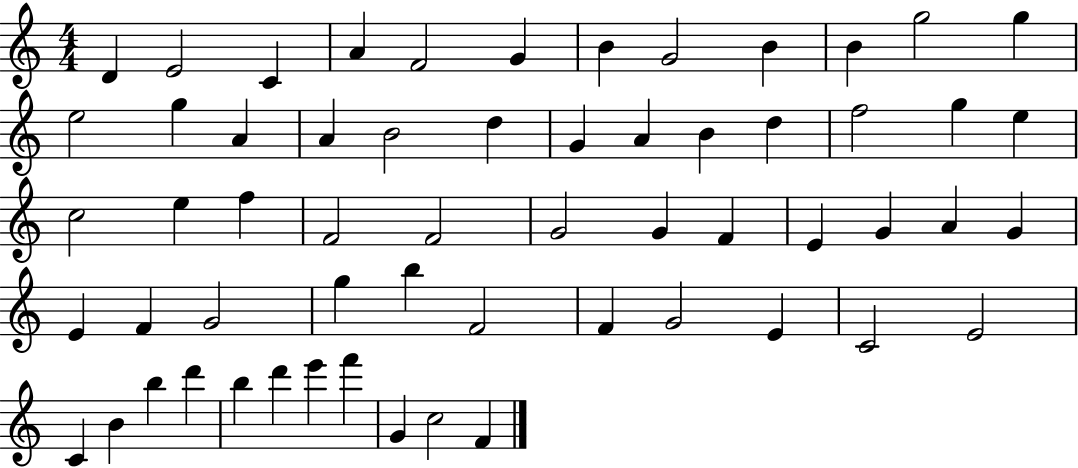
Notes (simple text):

D4/q E4/h C4/q A4/q F4/h G4/q B4/q G4/h B4/q B4/q G5/h G5/q E5/h G5/q A4/q A4/q B4/h D5/q G4/q A4/q B4/q D5/q F5/h G5/q E5/q C5/h E5/q F5/q F4/h F4/h G4/h G4/q F4/q E4/q G4/q A4/q G4/q E4/q F4/q G4/h G5/q B5/q F4/h F4/q G4/h E4/q C4/h E4/h C4/q B4/q B5/q D6/q B5/q D6/q E6/q F6/q G4/q C5/h F4/q